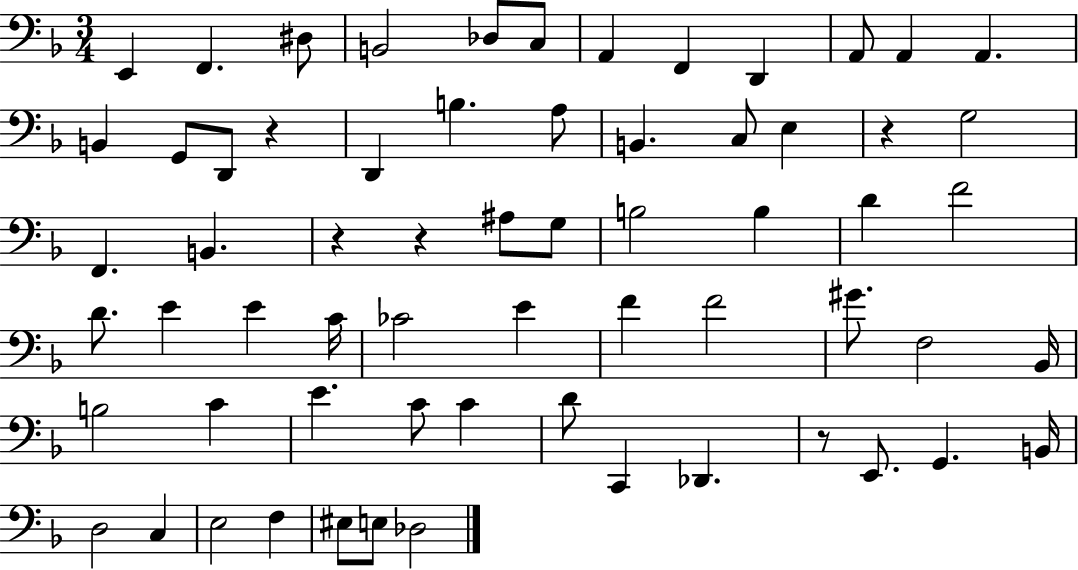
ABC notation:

X:1
T:
M:3/4
L:1/8
K:F clef=bass
E,,2 F,,3 ^D, | =B,,4 _D, C, | A,,2 F,,2 D,,2 | A,, A,,2 A,,3 |
=B,,2 G,, D,, z2 | D,,2 =B,3 A, | =B,,3 C, E,2 | z2 G,4 |
F,,3 =B,,3 | z2 z2 ^A, G, | =B,4 =B,2 | D2 F4 |
D3/2 E2 E2 C/2 | _C4 E2 | F2 F4 | ^G3/2 F,4 B,,/2 |
=B,4 C2 | E3 C C2 | D C,,2 _D,,3 | z E,,3/2 G,,3 =B,,/2 |
D,4 C,2 | E,4 F,2 | ^E, =E, _D,4 |]